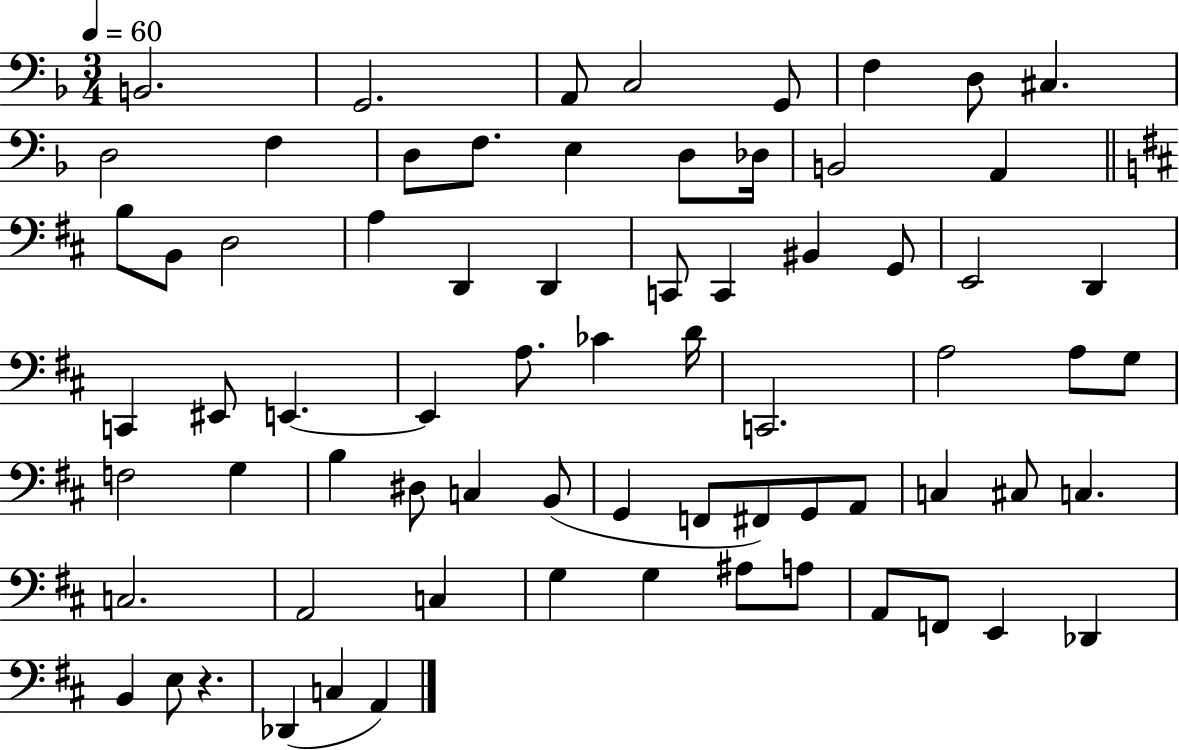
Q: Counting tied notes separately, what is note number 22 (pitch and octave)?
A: D2